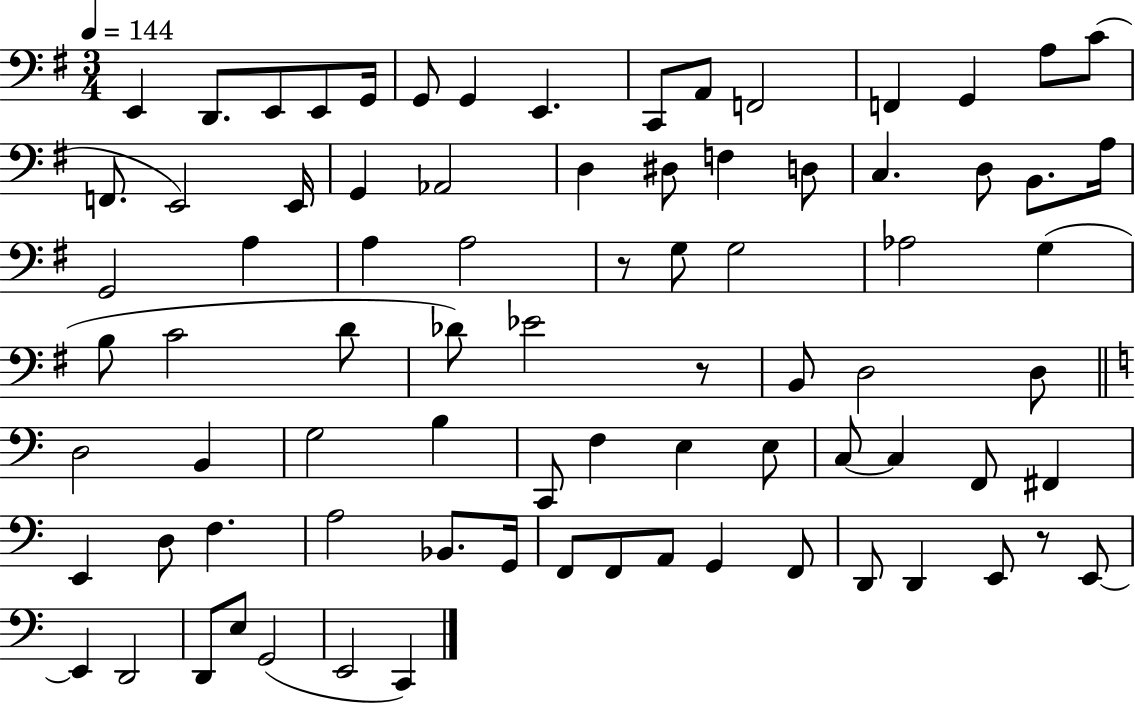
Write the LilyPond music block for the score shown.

{
  \clef bass
  \numericTimeSignature
  \time 3/4
  \key g \major
  \tempo 4 = 144
  e,4 d,8. e,8 e,8 g,16 | g,8 g,4 e,4. | c,8 a,8 f,2 | f,4 g,4 a8 c'8( | \break f,8. e,2) e,16 | g,4 aes,2 | d4 dis8 f4 d8 | c4. d8 b,8. a16 | \break g,2 a4 | a4 a2 | r8 g8 g2 | aes2 g4( | \break b8 c'2 d'8 | des'8) ees'2 r8 | b,8 d2 d8 | \bar "||" \break \key c \major d2 b,4 | g2 b4 | c,8 f4 e4 e8 | c8~ c4 f,8 fis,4 | \break e,4 d8 f4. | a2 bes,8. g,16 | f,8 f,8 a,8 g,4 f,8 | d,8 d,4 e,8 r8 e,8~ | \break e,4 d,2 | d,8 e8 g,2( | e,2 c,4) | \bar "|."
}